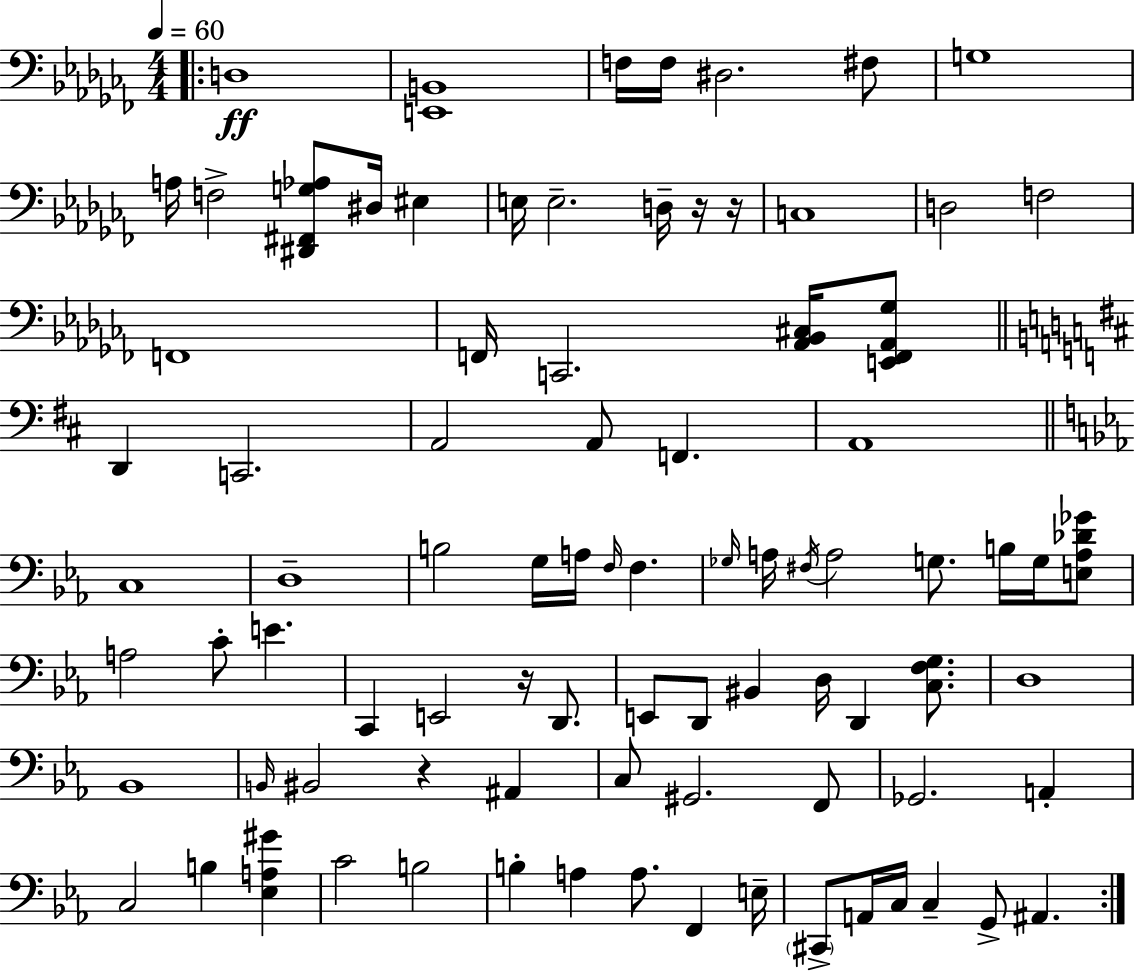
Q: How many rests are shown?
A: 4